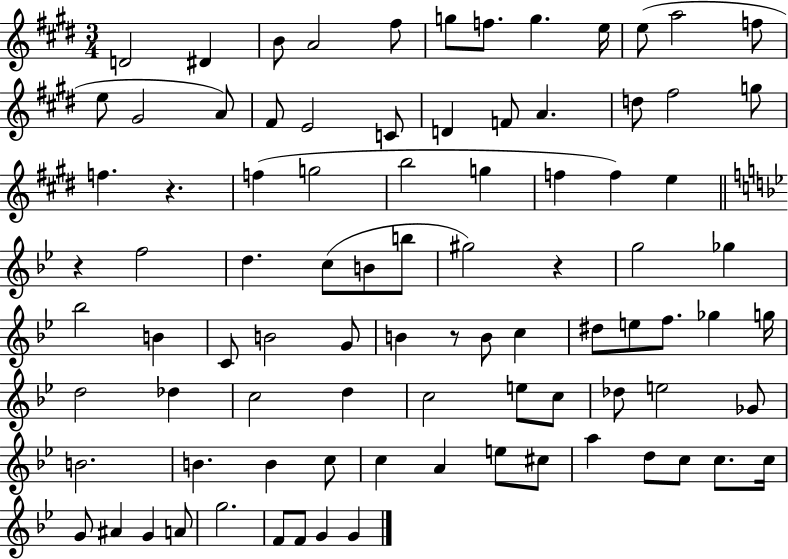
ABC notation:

X:1
T:
M:3/4
L:1/8
K:E
=D4 ^D2 | B A4 f | =g =f3/2 =g3 e/2 | (e a4 =f |
e G4 A) | F E4 =C | =D2 =F A3 | =d f4 =g |
=f3 z3 | (=f2 =g4 | b4 =g2 | =f2 =f2) e2 ||
K:Gm
z2 f4 | d3 (c =B =b | ^g4) z2 | g4 _g2 |
b4 =B2 | C =B4 G | =B2 z =B c2 | ^d =e f3/2 _g2 =g/2 |
d4 _d2 | c4 d2 | c4 =e c | _d =e4 _G |
=B6 | =B3 =B2 c | c2 A2 =e ^c | a2 d c c3/2 c/2 |
G ^A2 G2 =A | g6 | F F G2 G2 |]